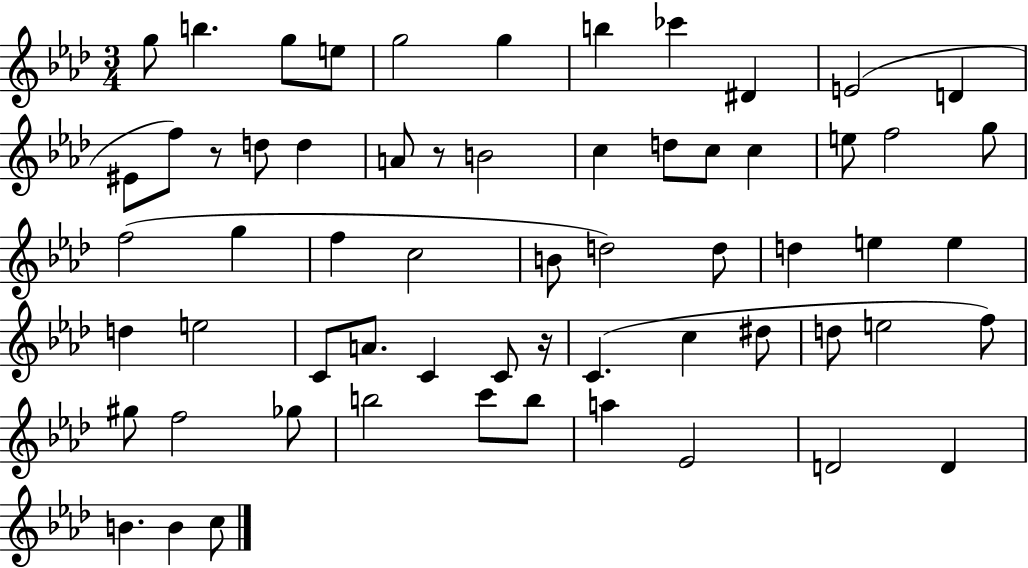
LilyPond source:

{
  \clef treble
  \numericTimeSignature
  \time 3/4
  \key aes \major
  g''8 b''4. g''8 e''8 | g''2 g''4 | b''4 ces'''4 dis'4 | e'2( d'4 | \break eis'8 f''8) r8 d''8 d''4 | a'8 r8 b'2 | c''4 d''8 c''8 c''4 | e''8 f''2 g''8 | \break f''2( g''4 | f''4 c''2 | b'8 d''2) d''8 | d''4 e''4 e''4 | \break d''4 e''2 | c'8 a'8. c'4 c'8 r16 | c'4.( c''4 dis''8 | d''8 e''2 f''8) | \break gis''8 f''2 ges''8 | b''2 c'''8 b''8 | a''4 ees'2 | d'2 d'4 | \break b'4. b'4 c''8 | \bar "|."
}